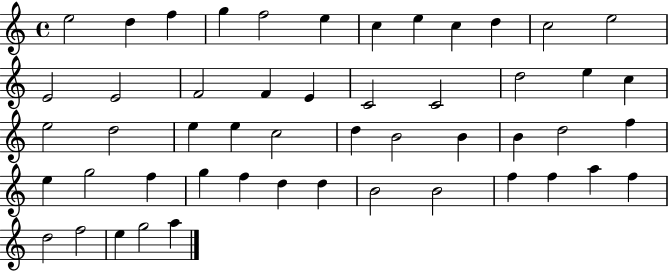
X:1
T:
M:C
L:1/8
K:C
e4 d2 f2 | g2 f4 e2 | c2 e2 c2 d2 | c4 e4 |
E4 E4 | F4 F2 E2 | C4 C4 | d4 e2 c2 |
e4 d4 | e2 e2 c4 | d2 B4 B2 | B2 d4 f2 |
e2 g4 f2 | g2 f2 d2 d2 | B4 B4 | f2 f2 a2 f2 |
d4 f4 | e2 g4 a2 |]